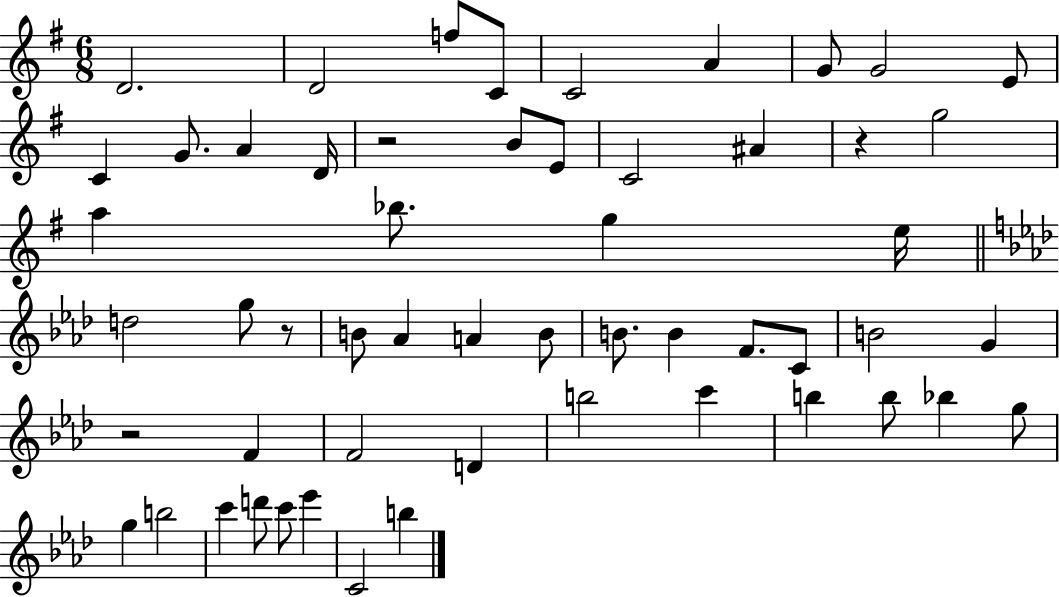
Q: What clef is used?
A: treble